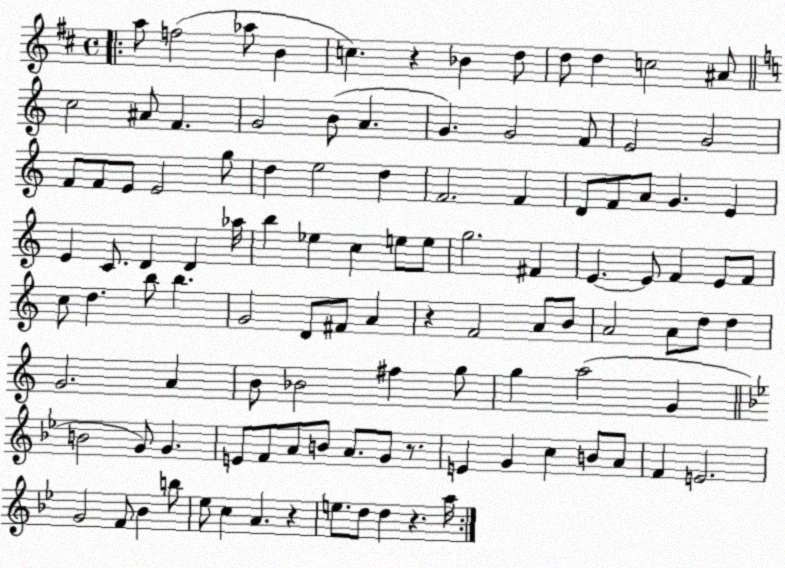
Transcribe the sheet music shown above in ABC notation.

X:1
T:
M:C
L:1/8
K:D
|: a (=f4 _a B2 | =c3) z2 _B2 d | d d2 =c4 ^A ||
K:C
c4 ^A F3 | G4 (B A3 | G3) G4 F | E4 G4 |
F F E E4 g | d2 e4 d2 | F6 F2 | D F A G3 E2 |
E2 C3/2 D2 D2 _a/2 | b2 _e2 c2 =e =e | g6 ^F2 | E3- E F2 E F |
c d3 b b3 | G4 D ^F A2 | z2 F4 A B | A4 A d d2 |
G6 A2 | B _B4 ^f2 g | g2 (a4 G2 ||
K:Gm
=B4 G) G3 | =E F A =B A3/2 G z3/2 | =E2 G2 c2 =B A | F2 =E6 |
G4 F B2 =b | e c2 A3 z2 | =e3/2 d d2 z3 a/2 :|